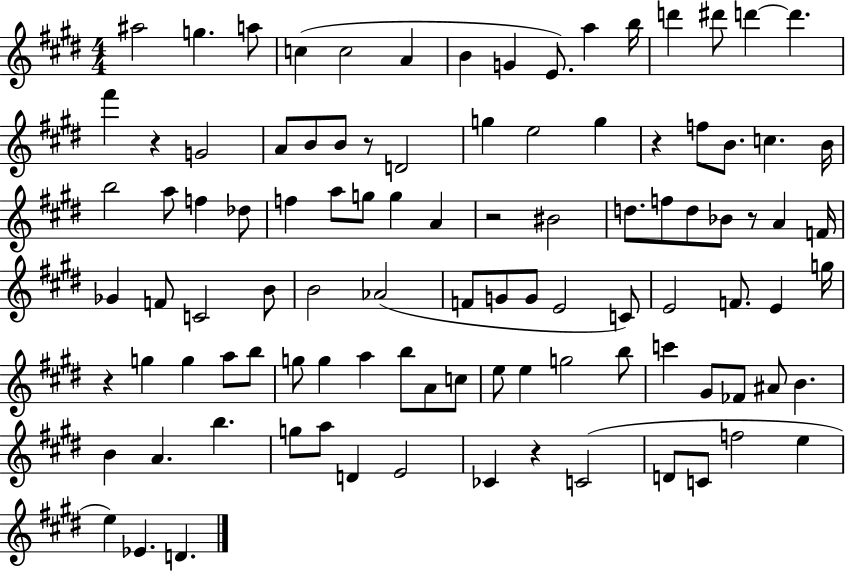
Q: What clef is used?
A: treble